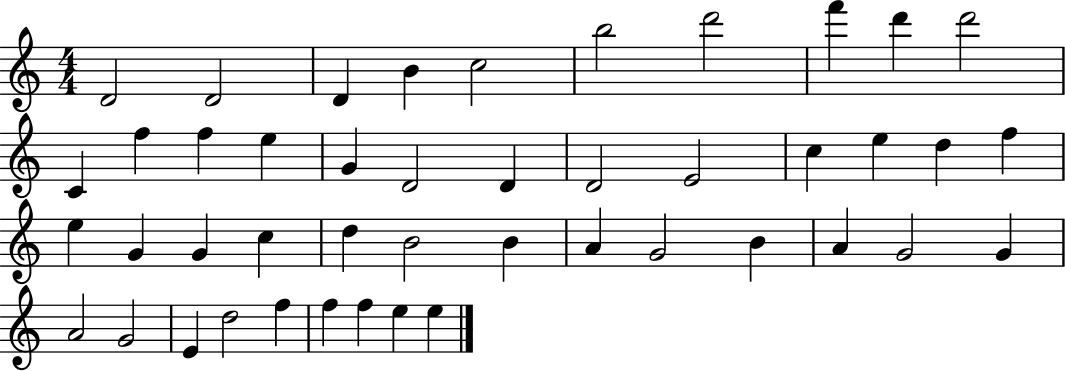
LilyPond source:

{
  \clef treble
  \numericTimeSignature
  \time 4/4
  \key c \major
  d'2 d'2 | d'4 b'4 c''2 | b''2 d'''2 | f'''4 d'''4 d'''2 | \break c'4 f''4 f''4 e''4 | g'4 d'2 d'4 | d'2 e'2 | c''4 e''4 d''4 f''4 | \break e''4 g'4 g'4 c''4 | d''4 b'2 b'4 | a'4 g'2 b'4 | a'4 g'2 g'4 | \break a'2 g'2 | e'4 d''2 f''4 | f''4 f''4 e''4 e''4 | \bar "|."
}